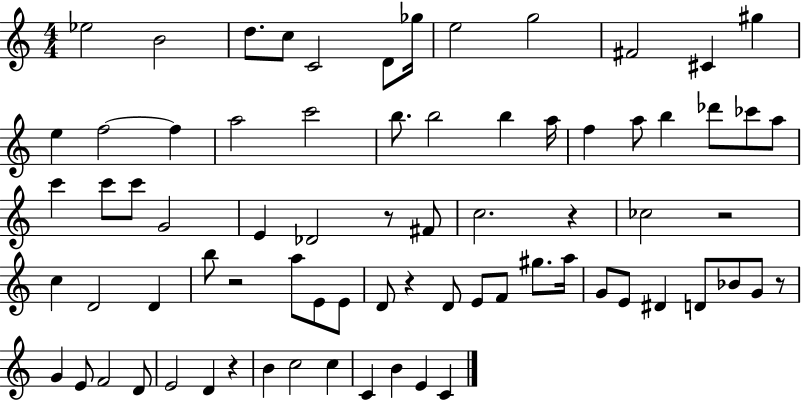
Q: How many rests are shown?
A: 7